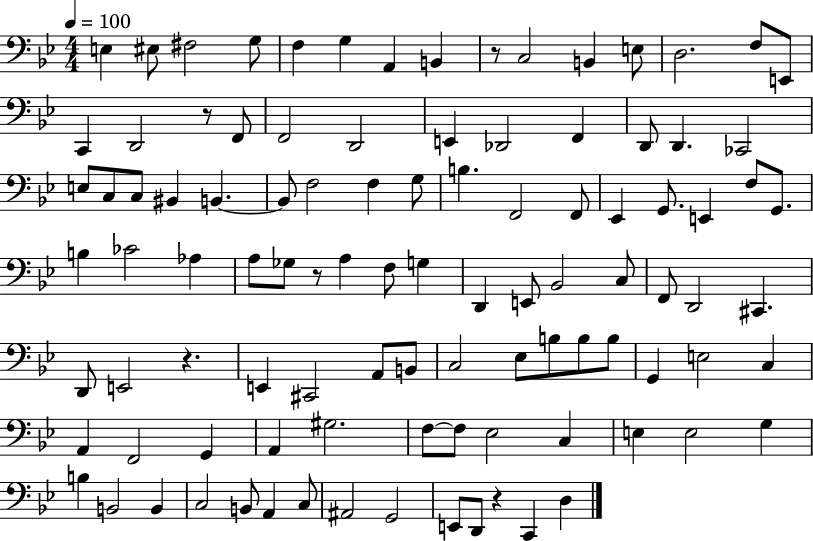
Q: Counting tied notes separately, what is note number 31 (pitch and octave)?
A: B2